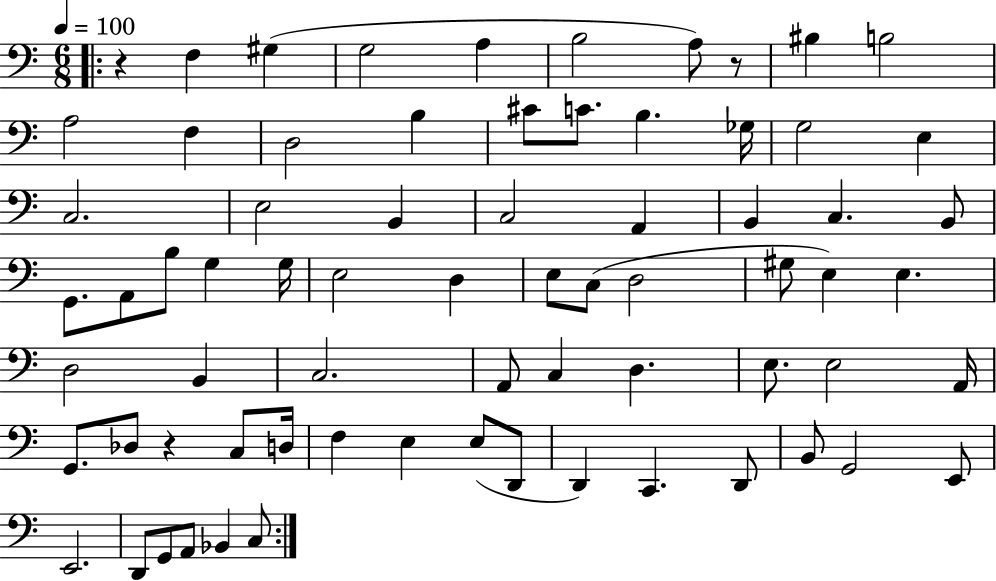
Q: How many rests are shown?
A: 3